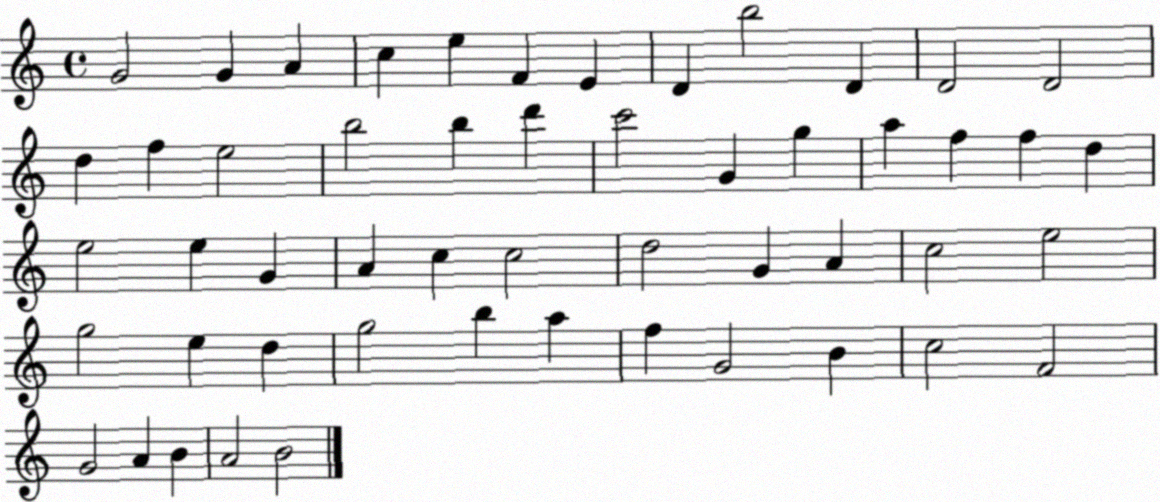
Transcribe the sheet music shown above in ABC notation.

X:1
T:
M:C
L:1/8
K:C
G4 G2 A2 | c2 e2 F2 E2 | D2 b4 D2 | D4 D4 |
d2 f2 e4 | b4 b2 d'2 | c'4 G2 g2 | a2 f2 f2 d2 |
e4 e2 G2 | A2 c2 c4 | d4 G2 A2 | c4 e4 |
g4 e2 d2 | g4 b2 a2 | f2 G4 B2 | c4 F4 |
G4 A2 B2 | A4 B4 |]